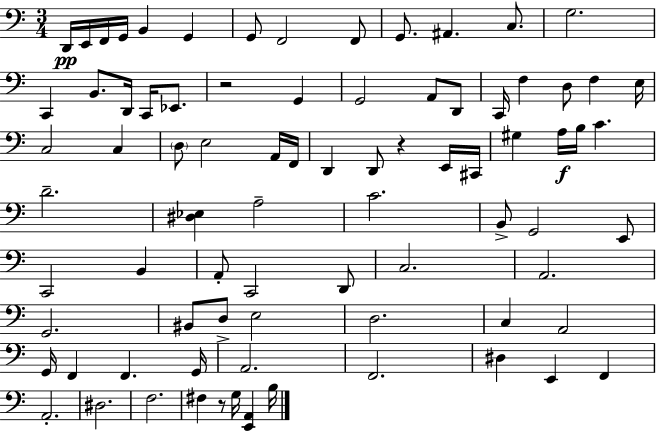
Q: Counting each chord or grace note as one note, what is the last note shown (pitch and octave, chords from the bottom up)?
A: B3